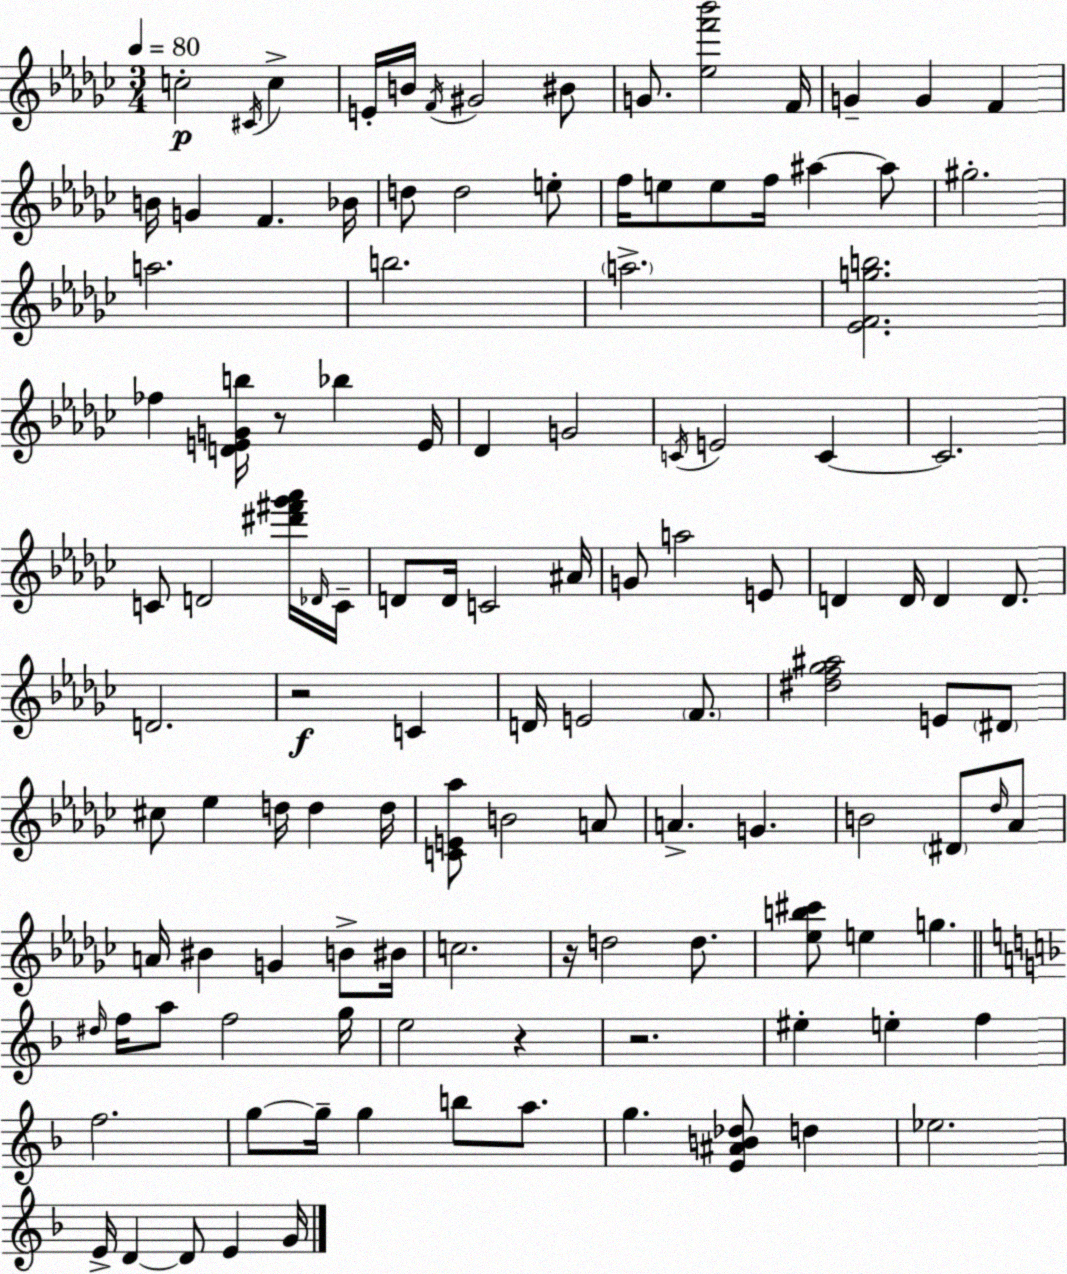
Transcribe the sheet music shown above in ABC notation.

X:1
T:
M:3/4
L:1/8
Q:1/4=80
K:Ebm
!p!.=c4 {/^C/2} !accent!=c2 | .=E/2 =B/2 {/F/2} ^G4 ^B | =G3/2 [ef'b']4 F/2 | !tenuto!=G2 =G2 F2 |
=B/2 =G2 F3 _B/2 | =d =d4 .=e | f/2 =e =e f/2 ^a2- ^a | .^g6 |
=a6 | =b6 | !accent!=a6 | [EF=g=b]6 |
_f2 [=D=E=G=b]/2 z _b2 =E/2 | D2 =G4 | {/=C/2} =E4 =C2- | =C6 |
=C =D4 [^d'^f'g'a']/2 {_D/2} !tenuto!=C/2 | =D =D/2 =C4 ^A/2 | =G =a4 =E | =D2 =D/2 =D2 =D3/2 |
=D6 | !f!z4 =C2 | =D/2 =E4 F3/2 | [^dfg^a]4 =E ^D |
^c e2 =d/2 =d2 =d/2 | [=C=Ea] =B4 =A | !accent!=A3 =G3 | =B4 ^D {_d/2} A |
=A/2 ^B2 =G2 !accent!=B ^B/2 | =c6 | z/2 =d4 =d3/2 | [e=b^c'] =e2 =g3 ||
K:F
{^d/2} f/2 a f4 g/2 | e4 z2 | z6 | .^e2 .=e2 f2 |
f6 | g- !tenuto!g/2 g2 =b a3/2 | g3 [E^A=B_d] =d2 | _e6 |
!accent!E/2 D2- D E2 G/2 |]